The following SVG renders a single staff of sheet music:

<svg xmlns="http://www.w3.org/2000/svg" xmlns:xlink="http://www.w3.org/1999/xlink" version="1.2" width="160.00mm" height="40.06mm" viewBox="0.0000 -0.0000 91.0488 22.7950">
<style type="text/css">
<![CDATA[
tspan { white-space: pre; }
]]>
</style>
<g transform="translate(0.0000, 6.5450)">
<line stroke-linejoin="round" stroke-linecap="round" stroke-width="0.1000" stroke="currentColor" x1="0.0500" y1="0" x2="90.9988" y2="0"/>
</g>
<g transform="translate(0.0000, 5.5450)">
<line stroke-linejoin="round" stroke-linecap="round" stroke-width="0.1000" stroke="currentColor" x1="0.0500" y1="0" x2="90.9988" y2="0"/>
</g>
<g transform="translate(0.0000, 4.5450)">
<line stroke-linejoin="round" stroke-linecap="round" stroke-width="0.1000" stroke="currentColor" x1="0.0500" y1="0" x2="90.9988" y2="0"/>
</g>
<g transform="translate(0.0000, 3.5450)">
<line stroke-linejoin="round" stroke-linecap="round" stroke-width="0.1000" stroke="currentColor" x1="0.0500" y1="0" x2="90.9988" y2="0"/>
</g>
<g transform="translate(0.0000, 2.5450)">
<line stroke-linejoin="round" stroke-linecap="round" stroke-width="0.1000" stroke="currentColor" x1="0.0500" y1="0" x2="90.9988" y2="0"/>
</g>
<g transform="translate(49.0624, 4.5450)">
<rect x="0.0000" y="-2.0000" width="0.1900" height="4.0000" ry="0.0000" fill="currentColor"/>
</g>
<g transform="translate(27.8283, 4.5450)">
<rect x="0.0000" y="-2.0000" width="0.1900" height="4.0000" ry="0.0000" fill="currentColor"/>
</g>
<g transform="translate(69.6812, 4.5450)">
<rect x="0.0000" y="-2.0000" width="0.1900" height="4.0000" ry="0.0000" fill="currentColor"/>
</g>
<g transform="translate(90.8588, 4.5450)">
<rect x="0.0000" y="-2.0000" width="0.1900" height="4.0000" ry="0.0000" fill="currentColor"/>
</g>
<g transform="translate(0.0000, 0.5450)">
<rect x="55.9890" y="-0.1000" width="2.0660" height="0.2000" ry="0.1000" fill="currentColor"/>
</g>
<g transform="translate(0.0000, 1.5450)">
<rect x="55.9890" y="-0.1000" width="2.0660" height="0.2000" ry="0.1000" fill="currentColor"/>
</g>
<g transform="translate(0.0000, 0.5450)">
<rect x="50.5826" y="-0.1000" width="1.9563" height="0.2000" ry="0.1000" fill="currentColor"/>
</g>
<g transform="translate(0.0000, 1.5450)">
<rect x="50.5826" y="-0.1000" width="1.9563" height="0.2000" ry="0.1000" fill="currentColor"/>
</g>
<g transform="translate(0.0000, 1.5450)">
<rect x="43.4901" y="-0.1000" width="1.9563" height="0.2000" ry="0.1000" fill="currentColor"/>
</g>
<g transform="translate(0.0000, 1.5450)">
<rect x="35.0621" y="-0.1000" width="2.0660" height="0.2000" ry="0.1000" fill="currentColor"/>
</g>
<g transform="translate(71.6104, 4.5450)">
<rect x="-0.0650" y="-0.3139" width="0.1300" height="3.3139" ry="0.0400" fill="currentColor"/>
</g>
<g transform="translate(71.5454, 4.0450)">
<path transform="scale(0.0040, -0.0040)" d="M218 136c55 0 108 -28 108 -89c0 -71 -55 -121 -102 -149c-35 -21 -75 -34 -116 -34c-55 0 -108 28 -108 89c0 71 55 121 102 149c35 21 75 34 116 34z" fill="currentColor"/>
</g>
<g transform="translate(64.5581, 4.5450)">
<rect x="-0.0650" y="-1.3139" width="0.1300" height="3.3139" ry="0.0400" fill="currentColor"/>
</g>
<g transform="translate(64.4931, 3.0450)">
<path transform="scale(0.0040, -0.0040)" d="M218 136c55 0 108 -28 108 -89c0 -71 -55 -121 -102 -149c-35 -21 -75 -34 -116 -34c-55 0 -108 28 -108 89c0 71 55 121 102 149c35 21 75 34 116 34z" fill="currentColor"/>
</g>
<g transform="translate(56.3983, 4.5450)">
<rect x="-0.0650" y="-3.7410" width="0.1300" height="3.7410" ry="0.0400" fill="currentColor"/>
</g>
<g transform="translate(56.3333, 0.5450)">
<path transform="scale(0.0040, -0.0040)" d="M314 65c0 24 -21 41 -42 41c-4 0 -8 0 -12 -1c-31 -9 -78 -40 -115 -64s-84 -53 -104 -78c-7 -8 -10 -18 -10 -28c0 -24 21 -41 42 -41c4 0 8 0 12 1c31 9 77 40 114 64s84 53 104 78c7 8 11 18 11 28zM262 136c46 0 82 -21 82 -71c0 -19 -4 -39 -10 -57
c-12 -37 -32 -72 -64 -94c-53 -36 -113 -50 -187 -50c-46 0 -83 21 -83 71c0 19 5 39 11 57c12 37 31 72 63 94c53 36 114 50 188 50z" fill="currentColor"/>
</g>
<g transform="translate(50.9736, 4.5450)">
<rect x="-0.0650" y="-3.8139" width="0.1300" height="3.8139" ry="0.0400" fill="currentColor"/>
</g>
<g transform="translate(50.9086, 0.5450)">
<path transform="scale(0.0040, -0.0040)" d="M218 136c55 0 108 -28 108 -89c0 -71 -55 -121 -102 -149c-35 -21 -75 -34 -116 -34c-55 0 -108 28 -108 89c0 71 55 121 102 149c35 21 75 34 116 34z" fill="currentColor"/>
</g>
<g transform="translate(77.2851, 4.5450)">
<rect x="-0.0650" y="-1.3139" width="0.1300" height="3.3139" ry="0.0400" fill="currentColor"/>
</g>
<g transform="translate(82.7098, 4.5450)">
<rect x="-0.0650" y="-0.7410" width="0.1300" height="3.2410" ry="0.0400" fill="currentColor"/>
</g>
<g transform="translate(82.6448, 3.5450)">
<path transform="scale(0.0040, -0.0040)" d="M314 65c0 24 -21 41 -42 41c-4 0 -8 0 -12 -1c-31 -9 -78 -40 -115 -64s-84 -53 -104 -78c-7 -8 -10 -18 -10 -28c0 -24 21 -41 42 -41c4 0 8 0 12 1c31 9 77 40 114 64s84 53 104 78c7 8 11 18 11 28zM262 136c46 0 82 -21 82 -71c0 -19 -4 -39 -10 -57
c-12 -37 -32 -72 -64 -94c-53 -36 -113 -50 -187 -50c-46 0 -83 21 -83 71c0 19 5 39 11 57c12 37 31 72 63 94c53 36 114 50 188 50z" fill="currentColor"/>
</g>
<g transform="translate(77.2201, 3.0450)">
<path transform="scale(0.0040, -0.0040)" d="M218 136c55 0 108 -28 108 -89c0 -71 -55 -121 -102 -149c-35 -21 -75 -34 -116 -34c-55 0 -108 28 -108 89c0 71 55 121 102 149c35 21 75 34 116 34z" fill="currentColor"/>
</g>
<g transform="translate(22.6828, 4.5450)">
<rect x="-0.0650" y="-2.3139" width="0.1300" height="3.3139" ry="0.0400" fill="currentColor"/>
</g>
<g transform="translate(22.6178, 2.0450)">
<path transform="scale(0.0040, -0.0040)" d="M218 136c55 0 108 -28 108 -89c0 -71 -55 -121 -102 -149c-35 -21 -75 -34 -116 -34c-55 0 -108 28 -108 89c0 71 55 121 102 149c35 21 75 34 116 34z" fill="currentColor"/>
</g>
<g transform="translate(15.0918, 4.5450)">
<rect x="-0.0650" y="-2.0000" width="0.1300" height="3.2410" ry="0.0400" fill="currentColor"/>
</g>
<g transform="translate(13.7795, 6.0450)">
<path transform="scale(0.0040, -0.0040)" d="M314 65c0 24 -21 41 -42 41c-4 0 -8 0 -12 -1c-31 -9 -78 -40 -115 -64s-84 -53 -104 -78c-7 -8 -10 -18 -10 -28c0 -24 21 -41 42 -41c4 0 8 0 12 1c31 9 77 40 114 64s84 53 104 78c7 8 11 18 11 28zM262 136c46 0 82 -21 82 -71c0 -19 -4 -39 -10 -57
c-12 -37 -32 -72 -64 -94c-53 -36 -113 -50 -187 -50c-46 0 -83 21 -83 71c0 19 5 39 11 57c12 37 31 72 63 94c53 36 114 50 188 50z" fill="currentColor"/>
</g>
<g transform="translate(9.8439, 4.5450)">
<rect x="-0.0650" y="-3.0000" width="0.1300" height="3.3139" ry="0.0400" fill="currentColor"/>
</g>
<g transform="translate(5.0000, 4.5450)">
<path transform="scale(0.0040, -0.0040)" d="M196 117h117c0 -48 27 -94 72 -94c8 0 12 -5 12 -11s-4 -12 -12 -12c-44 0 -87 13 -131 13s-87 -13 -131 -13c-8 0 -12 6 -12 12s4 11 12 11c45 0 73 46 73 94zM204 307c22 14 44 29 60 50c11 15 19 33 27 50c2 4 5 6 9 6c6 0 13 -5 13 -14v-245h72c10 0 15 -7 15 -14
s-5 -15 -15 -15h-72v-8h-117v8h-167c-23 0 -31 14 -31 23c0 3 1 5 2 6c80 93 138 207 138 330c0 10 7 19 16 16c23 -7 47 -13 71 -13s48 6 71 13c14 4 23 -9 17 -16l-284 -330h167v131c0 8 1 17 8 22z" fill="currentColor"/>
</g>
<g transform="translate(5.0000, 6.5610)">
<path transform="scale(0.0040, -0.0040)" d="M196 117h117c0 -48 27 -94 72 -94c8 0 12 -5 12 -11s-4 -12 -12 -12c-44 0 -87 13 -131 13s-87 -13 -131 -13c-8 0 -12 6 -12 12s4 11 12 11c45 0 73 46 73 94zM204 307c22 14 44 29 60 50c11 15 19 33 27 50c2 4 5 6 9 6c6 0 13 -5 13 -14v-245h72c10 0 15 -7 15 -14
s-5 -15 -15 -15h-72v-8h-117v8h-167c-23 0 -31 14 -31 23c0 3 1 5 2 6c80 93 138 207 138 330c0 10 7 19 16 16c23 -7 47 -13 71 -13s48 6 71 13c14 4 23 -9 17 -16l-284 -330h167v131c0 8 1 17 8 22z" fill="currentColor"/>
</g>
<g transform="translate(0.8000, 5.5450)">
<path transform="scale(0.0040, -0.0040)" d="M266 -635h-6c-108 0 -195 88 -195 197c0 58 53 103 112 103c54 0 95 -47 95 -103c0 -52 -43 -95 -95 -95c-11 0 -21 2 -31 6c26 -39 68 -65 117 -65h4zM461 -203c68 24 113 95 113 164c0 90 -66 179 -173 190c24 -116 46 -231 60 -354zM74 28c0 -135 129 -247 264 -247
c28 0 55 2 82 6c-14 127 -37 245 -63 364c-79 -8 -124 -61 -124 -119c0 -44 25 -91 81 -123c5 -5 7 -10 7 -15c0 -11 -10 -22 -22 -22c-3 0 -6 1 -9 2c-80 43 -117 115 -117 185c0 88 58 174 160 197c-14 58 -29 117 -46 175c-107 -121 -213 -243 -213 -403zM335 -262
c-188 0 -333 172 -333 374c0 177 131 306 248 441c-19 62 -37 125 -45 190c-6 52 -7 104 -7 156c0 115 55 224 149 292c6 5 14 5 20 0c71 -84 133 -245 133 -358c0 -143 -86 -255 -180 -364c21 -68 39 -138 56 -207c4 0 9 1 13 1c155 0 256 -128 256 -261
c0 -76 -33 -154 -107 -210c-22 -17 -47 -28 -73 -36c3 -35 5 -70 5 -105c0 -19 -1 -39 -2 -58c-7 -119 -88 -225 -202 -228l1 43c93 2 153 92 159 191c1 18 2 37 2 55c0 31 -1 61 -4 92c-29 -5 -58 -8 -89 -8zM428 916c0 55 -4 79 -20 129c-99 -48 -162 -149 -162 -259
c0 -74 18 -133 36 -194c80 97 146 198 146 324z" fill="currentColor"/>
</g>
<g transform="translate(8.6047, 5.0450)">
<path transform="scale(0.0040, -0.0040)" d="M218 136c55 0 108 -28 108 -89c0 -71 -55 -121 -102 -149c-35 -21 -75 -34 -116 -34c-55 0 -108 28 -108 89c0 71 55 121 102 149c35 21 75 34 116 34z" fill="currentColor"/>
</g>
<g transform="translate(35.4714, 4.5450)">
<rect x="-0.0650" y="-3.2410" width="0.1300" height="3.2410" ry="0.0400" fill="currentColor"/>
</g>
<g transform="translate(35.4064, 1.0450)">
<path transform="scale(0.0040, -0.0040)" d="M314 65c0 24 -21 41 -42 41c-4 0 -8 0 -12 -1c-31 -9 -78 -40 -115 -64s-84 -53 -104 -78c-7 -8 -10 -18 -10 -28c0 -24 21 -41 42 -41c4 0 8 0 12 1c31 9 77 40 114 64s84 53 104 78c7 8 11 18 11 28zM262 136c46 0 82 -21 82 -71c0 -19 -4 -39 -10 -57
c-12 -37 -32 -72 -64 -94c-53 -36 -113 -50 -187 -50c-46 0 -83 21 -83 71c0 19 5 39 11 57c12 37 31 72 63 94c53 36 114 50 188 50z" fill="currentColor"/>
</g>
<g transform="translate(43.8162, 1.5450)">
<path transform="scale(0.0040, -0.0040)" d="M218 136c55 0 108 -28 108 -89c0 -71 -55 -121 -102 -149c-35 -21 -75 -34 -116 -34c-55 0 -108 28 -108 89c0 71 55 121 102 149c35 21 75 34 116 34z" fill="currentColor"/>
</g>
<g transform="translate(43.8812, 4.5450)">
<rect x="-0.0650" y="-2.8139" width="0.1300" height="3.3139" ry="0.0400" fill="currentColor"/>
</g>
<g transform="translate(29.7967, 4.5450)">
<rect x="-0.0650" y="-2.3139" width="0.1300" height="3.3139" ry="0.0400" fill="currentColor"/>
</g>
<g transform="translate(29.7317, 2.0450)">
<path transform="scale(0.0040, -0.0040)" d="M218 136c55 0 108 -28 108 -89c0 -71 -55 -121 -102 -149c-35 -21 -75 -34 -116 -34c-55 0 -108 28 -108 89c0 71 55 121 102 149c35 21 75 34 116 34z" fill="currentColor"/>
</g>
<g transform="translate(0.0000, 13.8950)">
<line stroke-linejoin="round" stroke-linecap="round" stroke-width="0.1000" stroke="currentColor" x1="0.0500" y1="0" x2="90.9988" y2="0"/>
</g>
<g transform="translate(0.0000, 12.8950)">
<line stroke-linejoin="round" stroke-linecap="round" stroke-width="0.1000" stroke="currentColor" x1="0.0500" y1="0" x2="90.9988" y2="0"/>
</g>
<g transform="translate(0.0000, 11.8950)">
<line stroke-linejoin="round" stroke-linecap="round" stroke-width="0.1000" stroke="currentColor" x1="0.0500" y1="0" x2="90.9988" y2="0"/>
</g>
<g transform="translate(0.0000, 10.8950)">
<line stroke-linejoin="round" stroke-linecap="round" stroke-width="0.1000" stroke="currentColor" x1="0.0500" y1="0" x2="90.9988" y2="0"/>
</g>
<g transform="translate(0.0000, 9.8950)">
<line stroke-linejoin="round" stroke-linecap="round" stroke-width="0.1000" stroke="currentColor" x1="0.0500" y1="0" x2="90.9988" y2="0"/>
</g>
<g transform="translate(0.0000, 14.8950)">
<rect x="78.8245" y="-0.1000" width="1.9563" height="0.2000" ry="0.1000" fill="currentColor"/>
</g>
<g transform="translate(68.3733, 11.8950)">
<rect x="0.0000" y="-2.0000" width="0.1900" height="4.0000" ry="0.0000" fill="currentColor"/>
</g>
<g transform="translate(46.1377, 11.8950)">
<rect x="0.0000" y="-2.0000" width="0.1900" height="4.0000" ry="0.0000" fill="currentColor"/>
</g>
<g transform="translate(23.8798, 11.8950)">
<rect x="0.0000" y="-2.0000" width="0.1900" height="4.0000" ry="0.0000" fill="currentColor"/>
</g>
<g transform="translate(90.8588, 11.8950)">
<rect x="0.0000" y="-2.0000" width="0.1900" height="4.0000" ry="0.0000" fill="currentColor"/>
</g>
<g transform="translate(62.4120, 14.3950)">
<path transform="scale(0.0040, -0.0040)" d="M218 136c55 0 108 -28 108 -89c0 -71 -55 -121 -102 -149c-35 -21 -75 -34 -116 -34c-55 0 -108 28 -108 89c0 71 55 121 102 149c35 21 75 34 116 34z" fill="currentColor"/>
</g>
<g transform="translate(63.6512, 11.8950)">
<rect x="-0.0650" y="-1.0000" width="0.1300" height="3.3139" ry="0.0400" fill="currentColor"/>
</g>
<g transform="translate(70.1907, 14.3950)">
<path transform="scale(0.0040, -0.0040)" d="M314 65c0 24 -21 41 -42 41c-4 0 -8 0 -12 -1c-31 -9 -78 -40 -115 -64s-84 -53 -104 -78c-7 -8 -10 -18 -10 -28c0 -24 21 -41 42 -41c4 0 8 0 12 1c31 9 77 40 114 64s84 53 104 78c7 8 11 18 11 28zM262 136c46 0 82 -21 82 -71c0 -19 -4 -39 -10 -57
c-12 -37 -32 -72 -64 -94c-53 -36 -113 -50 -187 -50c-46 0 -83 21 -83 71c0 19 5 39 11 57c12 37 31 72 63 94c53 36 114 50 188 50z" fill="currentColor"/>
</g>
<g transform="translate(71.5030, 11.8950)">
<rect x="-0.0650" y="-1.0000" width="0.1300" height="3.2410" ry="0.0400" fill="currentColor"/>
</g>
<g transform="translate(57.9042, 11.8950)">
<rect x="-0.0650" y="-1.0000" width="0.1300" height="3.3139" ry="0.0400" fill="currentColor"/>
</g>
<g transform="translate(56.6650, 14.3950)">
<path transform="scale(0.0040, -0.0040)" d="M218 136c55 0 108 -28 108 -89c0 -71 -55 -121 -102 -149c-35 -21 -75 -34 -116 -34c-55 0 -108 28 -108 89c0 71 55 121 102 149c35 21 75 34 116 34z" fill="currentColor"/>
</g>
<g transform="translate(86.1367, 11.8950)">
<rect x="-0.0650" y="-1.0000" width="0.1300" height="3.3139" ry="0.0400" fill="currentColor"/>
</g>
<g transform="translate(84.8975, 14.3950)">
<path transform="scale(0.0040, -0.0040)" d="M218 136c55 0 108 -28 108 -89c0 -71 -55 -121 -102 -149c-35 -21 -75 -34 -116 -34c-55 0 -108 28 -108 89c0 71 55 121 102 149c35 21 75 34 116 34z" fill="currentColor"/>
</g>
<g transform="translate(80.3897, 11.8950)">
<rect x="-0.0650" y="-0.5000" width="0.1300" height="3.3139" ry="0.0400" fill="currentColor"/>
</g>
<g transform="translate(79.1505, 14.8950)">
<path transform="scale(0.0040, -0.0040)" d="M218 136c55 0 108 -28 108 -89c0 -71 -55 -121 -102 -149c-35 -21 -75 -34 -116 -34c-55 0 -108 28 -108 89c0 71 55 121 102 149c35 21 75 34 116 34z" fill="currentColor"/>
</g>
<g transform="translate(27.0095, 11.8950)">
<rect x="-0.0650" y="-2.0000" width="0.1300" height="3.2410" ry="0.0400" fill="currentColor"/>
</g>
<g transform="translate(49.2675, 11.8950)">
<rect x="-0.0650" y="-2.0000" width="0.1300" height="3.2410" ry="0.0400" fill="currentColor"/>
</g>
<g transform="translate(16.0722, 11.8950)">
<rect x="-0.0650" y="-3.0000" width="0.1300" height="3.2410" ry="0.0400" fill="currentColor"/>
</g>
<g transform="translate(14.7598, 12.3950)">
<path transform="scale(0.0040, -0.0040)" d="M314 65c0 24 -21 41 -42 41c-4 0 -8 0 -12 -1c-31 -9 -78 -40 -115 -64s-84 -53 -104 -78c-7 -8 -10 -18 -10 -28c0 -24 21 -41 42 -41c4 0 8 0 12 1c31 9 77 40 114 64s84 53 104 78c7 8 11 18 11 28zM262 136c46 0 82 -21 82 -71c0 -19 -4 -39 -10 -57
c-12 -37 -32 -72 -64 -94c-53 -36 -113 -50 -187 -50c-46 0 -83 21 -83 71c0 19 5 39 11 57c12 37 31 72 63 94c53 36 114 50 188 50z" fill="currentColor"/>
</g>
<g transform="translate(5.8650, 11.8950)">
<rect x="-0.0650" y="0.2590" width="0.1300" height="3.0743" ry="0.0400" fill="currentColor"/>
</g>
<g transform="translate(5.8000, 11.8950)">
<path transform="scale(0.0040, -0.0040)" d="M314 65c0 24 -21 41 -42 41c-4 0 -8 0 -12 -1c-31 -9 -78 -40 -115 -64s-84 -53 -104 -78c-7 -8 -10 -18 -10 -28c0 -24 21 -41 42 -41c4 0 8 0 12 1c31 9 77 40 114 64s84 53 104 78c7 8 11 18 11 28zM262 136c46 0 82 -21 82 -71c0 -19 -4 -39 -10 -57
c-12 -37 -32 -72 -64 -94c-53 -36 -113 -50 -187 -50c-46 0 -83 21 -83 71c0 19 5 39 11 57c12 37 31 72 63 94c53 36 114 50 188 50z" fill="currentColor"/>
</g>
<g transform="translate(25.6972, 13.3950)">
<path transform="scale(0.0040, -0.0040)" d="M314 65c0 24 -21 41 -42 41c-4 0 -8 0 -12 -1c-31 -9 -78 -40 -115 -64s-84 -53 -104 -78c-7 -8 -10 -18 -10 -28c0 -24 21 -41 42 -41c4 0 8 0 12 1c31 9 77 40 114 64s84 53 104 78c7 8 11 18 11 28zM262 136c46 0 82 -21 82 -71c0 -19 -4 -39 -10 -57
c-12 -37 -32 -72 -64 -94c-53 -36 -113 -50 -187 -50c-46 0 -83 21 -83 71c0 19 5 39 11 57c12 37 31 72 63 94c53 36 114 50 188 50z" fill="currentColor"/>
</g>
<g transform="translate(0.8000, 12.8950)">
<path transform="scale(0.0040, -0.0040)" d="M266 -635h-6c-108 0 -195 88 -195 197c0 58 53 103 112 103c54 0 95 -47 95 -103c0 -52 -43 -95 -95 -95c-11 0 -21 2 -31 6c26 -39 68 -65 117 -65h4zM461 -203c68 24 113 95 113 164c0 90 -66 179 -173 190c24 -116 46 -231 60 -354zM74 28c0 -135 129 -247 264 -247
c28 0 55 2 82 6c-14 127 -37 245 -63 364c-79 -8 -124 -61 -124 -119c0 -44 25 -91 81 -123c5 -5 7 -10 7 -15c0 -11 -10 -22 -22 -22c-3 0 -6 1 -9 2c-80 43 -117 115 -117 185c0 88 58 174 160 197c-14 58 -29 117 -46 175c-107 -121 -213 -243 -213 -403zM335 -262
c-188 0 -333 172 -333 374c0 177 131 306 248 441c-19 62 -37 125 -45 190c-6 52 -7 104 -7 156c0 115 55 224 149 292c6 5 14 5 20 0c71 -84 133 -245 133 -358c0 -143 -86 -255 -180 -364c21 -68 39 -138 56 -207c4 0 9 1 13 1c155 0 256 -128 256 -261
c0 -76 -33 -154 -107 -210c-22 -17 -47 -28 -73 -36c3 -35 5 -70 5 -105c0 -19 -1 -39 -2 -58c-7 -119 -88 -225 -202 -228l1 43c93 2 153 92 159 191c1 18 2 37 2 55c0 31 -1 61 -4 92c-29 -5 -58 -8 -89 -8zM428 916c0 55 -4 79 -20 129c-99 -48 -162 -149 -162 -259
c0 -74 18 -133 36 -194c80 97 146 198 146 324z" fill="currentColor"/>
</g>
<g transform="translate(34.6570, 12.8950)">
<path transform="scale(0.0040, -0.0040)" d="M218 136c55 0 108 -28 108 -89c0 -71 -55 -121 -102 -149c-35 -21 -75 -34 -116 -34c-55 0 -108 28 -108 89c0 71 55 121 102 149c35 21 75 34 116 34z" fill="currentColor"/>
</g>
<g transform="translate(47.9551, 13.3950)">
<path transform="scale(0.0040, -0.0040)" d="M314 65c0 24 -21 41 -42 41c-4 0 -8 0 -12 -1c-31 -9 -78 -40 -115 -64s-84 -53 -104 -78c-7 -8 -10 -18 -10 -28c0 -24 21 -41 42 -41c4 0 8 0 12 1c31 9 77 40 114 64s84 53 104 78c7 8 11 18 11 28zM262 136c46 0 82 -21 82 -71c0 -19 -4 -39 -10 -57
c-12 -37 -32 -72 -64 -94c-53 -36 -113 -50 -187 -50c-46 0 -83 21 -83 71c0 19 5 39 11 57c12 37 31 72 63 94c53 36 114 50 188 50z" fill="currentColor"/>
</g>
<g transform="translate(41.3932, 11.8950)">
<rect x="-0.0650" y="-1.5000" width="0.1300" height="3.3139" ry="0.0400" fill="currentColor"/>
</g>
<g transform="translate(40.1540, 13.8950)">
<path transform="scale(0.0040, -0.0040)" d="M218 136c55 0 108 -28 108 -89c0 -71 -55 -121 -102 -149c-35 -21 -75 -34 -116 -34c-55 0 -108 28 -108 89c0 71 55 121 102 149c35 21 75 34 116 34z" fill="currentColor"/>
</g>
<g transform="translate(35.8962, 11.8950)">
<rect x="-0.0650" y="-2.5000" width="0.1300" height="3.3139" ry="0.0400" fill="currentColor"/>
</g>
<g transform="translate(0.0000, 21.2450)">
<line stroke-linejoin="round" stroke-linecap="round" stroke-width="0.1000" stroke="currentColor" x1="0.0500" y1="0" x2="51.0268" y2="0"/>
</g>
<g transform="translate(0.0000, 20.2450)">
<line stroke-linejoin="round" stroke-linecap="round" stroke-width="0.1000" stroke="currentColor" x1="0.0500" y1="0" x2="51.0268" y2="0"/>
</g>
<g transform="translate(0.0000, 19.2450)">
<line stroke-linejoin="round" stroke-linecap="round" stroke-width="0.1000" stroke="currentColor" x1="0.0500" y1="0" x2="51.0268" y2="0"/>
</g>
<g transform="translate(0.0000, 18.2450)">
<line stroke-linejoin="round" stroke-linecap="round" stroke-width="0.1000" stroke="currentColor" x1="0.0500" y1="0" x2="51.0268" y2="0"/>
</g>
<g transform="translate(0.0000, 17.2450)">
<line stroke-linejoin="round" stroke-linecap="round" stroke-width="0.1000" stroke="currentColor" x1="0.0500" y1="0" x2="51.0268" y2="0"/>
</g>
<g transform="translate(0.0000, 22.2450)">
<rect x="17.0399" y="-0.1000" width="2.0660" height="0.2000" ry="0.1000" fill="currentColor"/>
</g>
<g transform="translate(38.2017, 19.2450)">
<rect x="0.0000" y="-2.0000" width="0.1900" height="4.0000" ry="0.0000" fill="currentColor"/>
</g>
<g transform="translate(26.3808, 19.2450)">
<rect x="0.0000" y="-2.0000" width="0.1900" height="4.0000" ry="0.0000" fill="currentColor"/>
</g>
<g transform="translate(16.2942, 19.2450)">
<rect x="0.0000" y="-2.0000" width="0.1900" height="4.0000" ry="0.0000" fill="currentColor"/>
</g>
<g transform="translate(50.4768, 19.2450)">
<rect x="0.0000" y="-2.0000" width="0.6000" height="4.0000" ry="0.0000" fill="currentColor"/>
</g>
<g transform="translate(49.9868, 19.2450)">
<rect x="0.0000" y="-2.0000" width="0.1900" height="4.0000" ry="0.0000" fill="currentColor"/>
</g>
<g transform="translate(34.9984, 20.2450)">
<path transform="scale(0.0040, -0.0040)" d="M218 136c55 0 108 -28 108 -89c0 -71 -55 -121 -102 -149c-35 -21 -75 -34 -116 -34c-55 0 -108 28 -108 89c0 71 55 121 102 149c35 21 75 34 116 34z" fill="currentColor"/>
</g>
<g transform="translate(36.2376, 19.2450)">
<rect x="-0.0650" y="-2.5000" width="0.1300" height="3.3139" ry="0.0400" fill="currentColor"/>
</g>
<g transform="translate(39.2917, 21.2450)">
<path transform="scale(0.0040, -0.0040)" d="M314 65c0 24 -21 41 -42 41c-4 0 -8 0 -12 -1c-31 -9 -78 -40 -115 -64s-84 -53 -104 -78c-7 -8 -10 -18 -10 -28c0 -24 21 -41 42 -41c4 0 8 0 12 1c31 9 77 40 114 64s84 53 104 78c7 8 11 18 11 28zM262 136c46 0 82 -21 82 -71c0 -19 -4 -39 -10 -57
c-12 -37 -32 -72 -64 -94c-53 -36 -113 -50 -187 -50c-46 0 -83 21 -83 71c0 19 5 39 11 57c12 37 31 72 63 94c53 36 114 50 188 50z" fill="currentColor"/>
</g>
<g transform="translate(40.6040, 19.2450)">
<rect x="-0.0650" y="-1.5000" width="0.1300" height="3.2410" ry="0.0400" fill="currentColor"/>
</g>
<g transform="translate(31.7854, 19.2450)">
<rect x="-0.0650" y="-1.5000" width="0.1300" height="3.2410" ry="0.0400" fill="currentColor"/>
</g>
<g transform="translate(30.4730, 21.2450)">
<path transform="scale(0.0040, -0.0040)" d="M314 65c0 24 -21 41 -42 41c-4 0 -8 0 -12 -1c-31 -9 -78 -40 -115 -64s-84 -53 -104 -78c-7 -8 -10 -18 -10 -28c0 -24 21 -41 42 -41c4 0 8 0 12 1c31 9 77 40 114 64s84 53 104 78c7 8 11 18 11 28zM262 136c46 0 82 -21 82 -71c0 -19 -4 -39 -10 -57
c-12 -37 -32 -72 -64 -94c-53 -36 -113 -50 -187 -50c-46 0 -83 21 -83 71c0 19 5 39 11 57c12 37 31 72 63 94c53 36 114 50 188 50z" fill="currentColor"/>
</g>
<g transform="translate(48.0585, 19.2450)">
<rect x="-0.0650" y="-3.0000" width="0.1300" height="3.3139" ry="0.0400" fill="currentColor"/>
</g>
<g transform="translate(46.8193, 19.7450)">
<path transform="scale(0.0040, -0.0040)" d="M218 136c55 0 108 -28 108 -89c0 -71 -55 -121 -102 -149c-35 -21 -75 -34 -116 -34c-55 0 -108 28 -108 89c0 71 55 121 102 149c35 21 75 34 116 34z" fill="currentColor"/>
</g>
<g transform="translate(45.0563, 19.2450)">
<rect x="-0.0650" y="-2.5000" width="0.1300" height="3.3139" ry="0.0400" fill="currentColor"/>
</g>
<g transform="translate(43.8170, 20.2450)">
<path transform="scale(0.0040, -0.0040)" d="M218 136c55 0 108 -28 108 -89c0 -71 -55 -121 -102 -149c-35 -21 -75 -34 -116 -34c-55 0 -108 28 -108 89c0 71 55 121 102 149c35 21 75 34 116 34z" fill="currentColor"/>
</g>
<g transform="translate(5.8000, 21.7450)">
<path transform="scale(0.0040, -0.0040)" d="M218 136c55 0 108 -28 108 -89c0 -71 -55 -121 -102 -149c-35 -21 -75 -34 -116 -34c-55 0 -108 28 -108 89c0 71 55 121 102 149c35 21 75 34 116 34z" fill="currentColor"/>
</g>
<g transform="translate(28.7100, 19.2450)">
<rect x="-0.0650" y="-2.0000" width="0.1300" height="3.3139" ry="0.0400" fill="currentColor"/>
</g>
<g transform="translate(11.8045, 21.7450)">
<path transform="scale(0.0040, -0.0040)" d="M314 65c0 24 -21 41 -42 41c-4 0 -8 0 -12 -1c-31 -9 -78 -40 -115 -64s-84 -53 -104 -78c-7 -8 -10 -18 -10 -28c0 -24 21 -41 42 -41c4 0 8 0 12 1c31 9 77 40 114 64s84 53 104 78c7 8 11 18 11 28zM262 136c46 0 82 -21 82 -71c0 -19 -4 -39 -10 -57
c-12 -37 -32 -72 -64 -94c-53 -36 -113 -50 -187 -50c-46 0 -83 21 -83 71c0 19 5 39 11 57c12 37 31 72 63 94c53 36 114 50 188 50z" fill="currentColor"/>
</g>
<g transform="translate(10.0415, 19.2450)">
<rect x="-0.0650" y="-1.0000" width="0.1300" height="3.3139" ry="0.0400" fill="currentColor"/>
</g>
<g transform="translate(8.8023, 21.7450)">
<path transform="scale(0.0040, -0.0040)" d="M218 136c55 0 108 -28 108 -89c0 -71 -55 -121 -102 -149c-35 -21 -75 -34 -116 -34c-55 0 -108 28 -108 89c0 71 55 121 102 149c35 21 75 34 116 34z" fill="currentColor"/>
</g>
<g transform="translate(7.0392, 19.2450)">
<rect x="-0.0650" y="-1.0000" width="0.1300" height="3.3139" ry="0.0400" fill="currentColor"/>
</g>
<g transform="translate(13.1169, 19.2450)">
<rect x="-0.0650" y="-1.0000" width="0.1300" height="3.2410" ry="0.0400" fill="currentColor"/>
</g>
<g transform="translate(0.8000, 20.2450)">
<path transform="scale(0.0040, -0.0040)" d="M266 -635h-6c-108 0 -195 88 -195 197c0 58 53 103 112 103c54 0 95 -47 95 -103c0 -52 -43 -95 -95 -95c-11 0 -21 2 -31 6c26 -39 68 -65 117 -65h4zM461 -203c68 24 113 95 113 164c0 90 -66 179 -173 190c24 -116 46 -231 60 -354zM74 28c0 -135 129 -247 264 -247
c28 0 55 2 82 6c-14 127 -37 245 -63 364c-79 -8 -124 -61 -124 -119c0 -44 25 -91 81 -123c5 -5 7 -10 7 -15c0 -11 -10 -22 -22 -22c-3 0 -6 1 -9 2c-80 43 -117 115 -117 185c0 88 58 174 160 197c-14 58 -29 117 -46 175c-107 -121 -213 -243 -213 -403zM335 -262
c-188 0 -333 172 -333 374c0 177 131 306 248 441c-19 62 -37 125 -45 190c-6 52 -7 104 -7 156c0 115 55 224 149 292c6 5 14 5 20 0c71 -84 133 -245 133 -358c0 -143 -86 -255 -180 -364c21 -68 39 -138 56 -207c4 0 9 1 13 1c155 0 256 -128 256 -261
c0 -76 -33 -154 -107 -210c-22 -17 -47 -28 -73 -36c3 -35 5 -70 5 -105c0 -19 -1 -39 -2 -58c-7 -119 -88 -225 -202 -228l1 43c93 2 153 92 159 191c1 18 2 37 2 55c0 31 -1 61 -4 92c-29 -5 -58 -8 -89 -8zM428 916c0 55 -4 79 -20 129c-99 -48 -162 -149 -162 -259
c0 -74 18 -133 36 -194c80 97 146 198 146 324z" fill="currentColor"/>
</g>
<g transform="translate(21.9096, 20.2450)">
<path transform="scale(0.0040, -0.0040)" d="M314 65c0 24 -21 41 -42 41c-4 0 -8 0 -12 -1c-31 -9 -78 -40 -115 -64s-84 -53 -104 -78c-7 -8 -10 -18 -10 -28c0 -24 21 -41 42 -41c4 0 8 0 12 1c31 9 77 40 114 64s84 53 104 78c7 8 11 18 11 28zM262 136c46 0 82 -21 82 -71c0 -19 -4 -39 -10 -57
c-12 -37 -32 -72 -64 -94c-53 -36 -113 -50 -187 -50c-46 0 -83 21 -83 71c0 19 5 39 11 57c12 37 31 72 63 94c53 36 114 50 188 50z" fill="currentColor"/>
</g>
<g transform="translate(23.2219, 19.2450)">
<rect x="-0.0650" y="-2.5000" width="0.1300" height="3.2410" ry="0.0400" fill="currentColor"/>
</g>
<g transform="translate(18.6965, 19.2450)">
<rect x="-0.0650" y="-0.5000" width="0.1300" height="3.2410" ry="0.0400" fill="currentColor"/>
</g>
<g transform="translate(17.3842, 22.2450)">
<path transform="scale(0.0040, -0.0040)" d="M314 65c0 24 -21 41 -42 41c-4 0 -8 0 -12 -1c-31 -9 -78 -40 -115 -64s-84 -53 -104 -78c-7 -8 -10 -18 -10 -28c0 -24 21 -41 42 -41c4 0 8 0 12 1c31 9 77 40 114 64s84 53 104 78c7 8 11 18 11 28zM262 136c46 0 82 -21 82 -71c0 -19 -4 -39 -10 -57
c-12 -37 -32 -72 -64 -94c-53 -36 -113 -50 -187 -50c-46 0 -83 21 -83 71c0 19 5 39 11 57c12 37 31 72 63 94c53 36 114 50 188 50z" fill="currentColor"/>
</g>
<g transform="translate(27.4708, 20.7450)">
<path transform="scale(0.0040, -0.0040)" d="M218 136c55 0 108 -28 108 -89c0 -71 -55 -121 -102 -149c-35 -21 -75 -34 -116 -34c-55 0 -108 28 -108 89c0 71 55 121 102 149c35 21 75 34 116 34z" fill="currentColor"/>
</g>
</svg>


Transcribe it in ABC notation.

X:1
T:
M:4/4
L:1/8
K:C
A2 F4 g2 | g2 b4 a2 | c'2 c'4 e2 | c2 e2 d4 |
B4 A4 | F4 G2 E2 | F4 D2 D2 | D4 C2 D2 |
D2 D2 D4 | C4 G4 | F2 E4 G2 | E4 G2 A2 |]